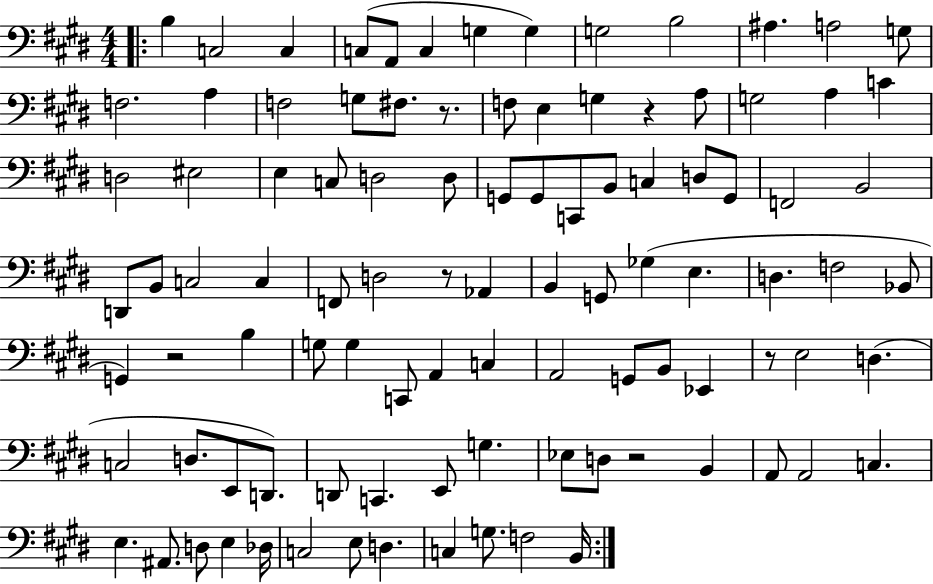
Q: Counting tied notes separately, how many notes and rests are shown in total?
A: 99